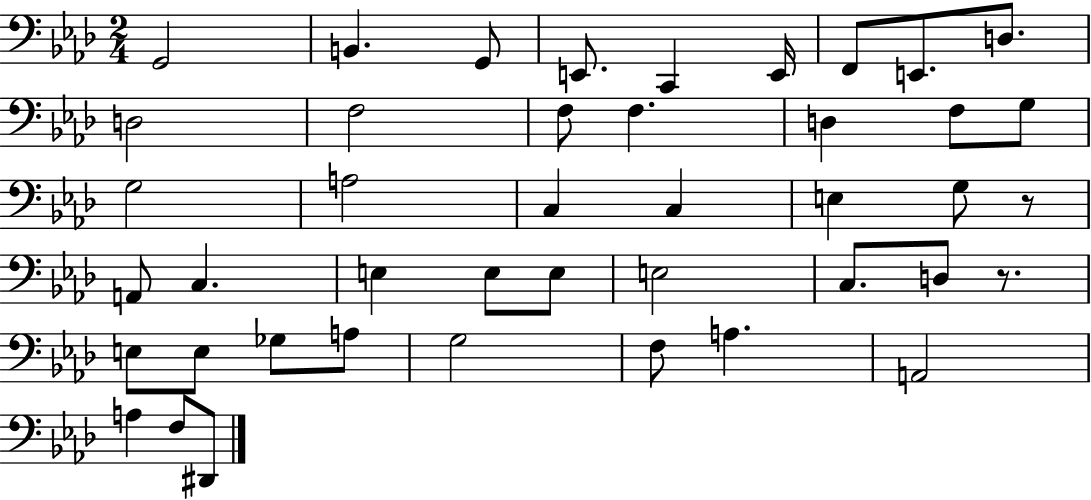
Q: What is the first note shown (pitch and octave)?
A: G2